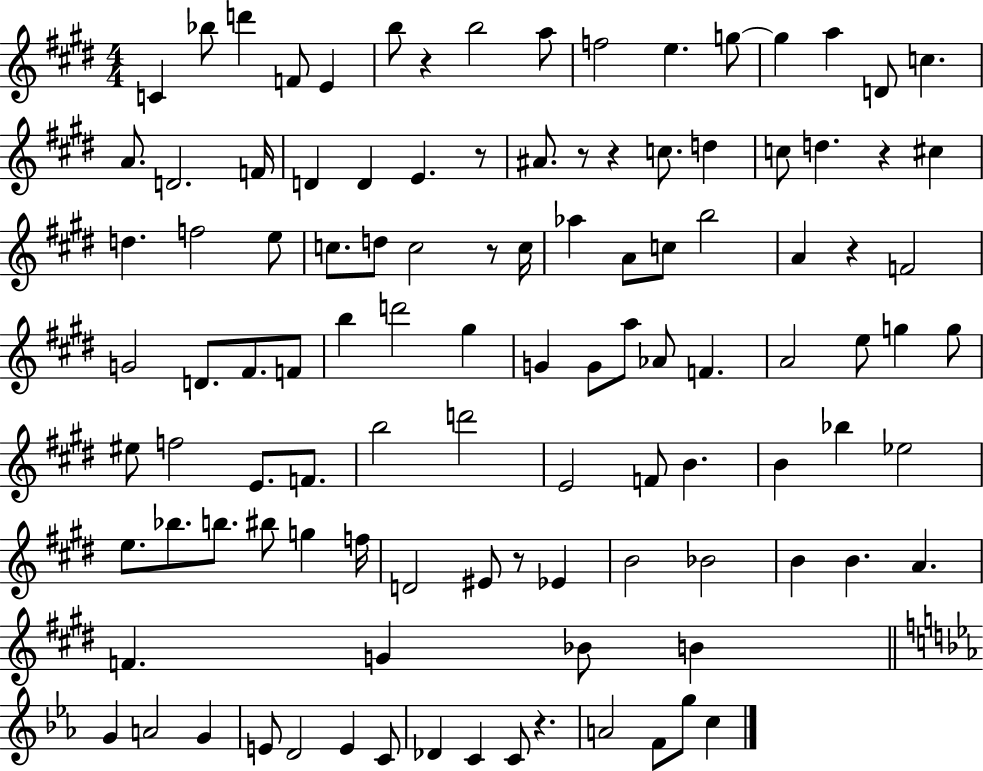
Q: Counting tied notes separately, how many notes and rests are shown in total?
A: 109